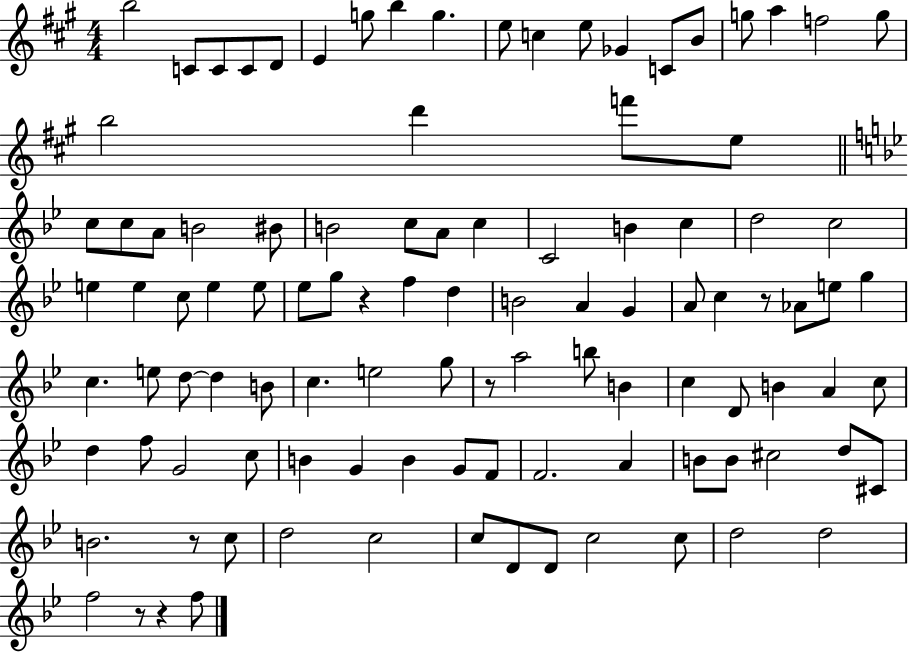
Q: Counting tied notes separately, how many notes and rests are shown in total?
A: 105